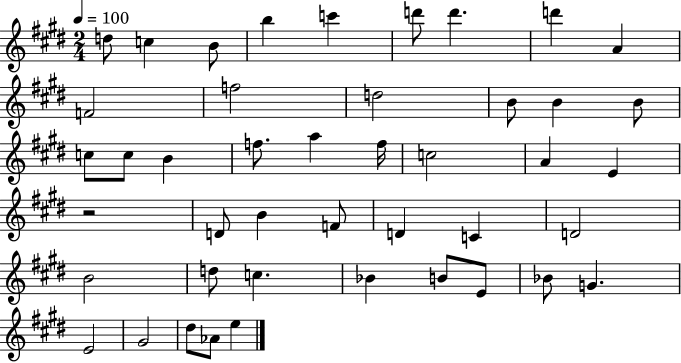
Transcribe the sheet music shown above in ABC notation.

X:1
T:
M:2/4
L:1/8
Q:1/4=100
K:E
=d =c2 B | b2 =c'2 | =d' =d'3 | =d'2 A2 |
=F4 | =f4 | =d4 | B B2 B |
=c =c B2 | =f3/2 a2 =f/2 | =c4 | A2 E2 |
z4 | =D B2 =F | =D2 =C2 | =D4 |
B4 | =d =c3 | _B2 =B E | _B =G3 |
E4 | G4 | d _A e2 |]